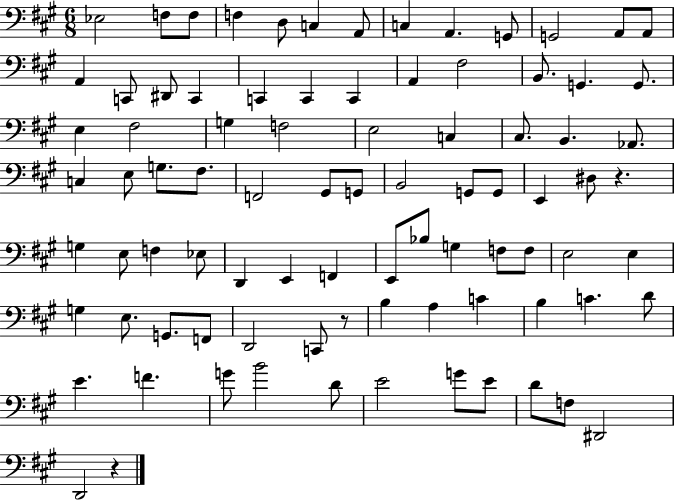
Eb3/h F3/e F3/e F3/q D3/e C3/q A2/e C3/q A2/q. G2/e G2/h A2/e A2/e A2/q C2/e D#2/e C2/q C2/q C2/q C2/q A2/q F#3/h B2/e. G2/q. G2/e. E3/q F#3/h G3/q F3/h E3/h C3/q C#3/e. B2/q. Ab2/e. C3/q E3/e G3/e. F#3/e. F2/h G#2/e G2/e B2/h G2/e G2/e E2/q D#3/e R/q. G3/q E3/e F3/q Eb3/e D2/q E2/q F2/q E2/e Bb3/e G3/q F3/e F3/e E3/h E3/q G3/q E3/e. G2/e. F2/e D2/h C2/e R/e B3/q A3/q C4/q B3/q C4/q. D4/e E4/q. F4/q. G4/e B4/h D4/e E4/h G4/e E4/e D4/e F3/e D#2/h D2/h R/q